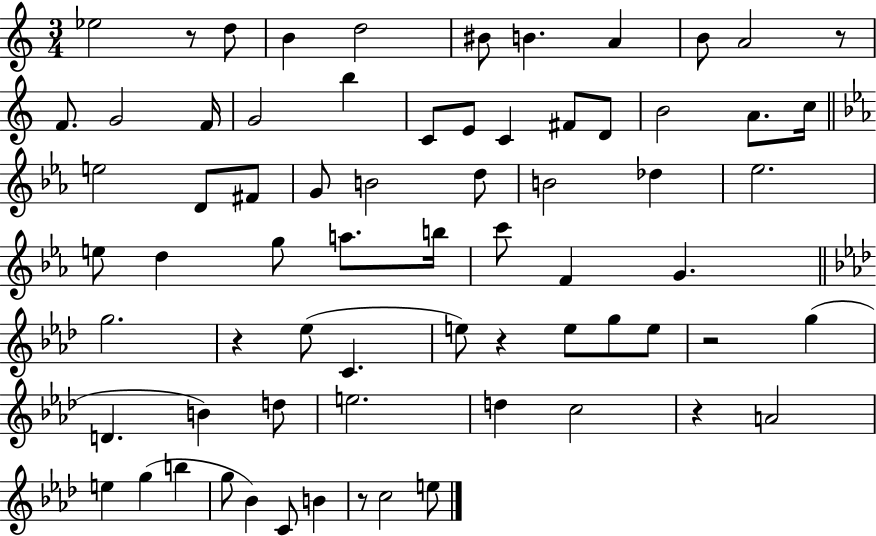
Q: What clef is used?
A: treble